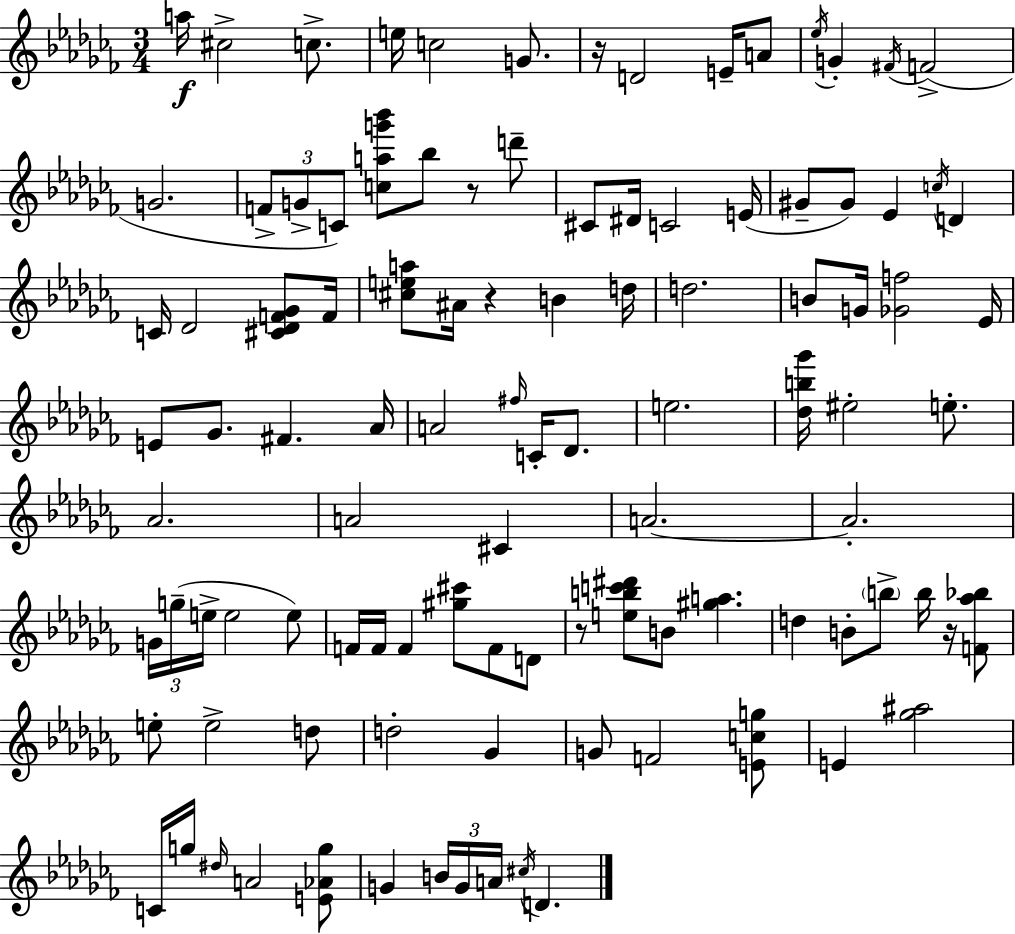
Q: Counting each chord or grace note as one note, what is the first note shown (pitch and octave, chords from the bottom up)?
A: A5